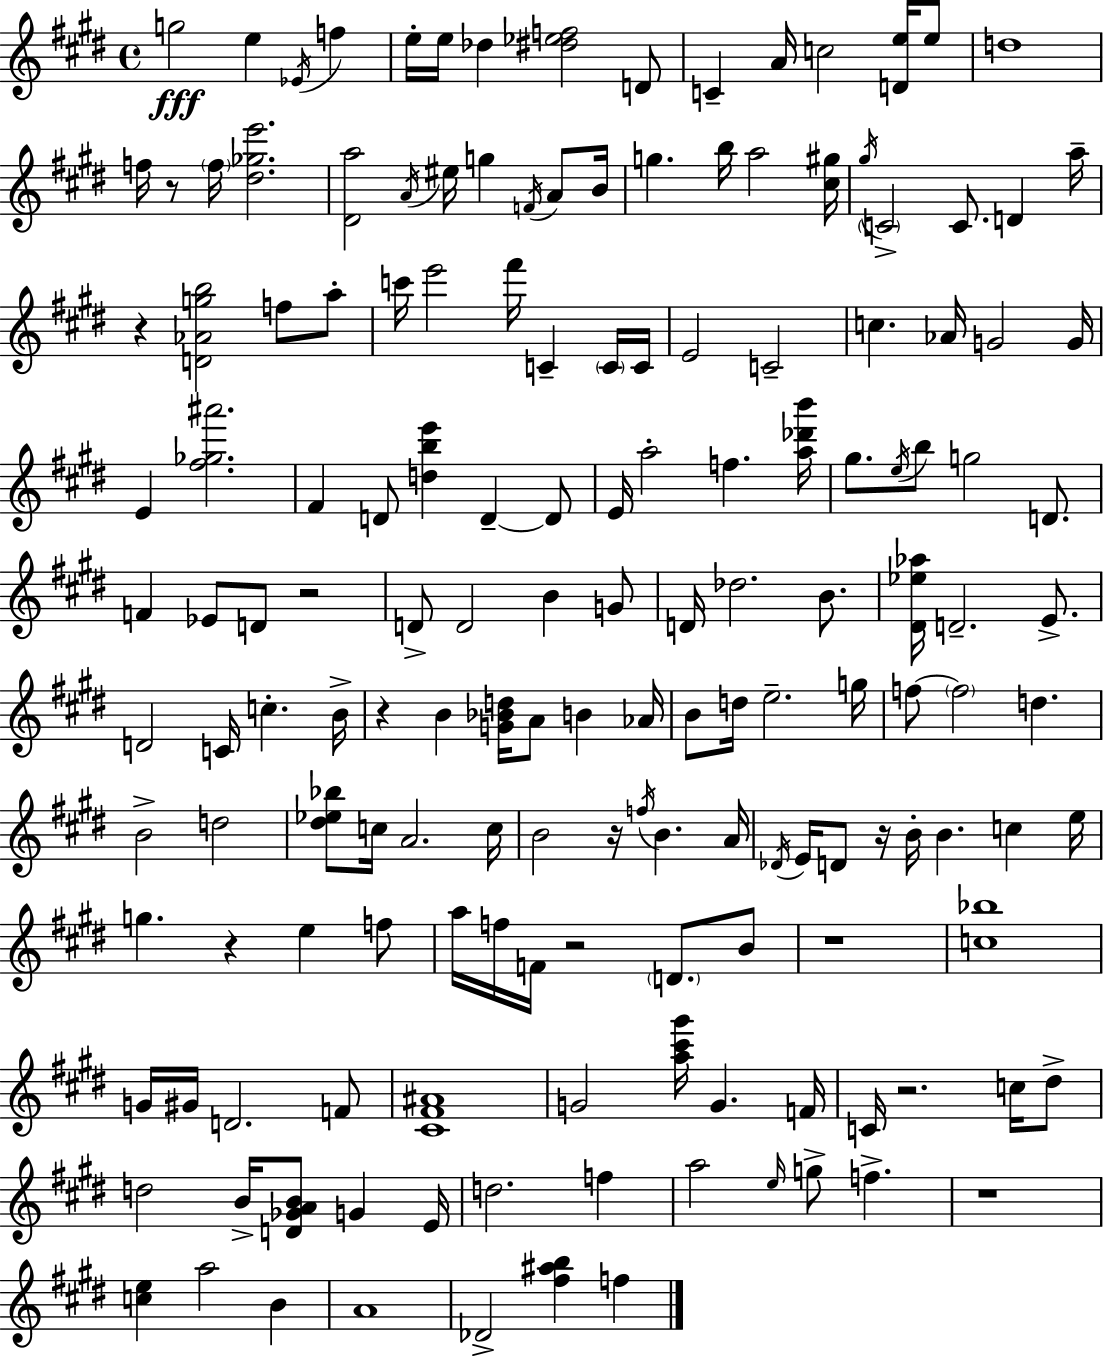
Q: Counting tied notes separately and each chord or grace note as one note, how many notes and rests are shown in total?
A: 161